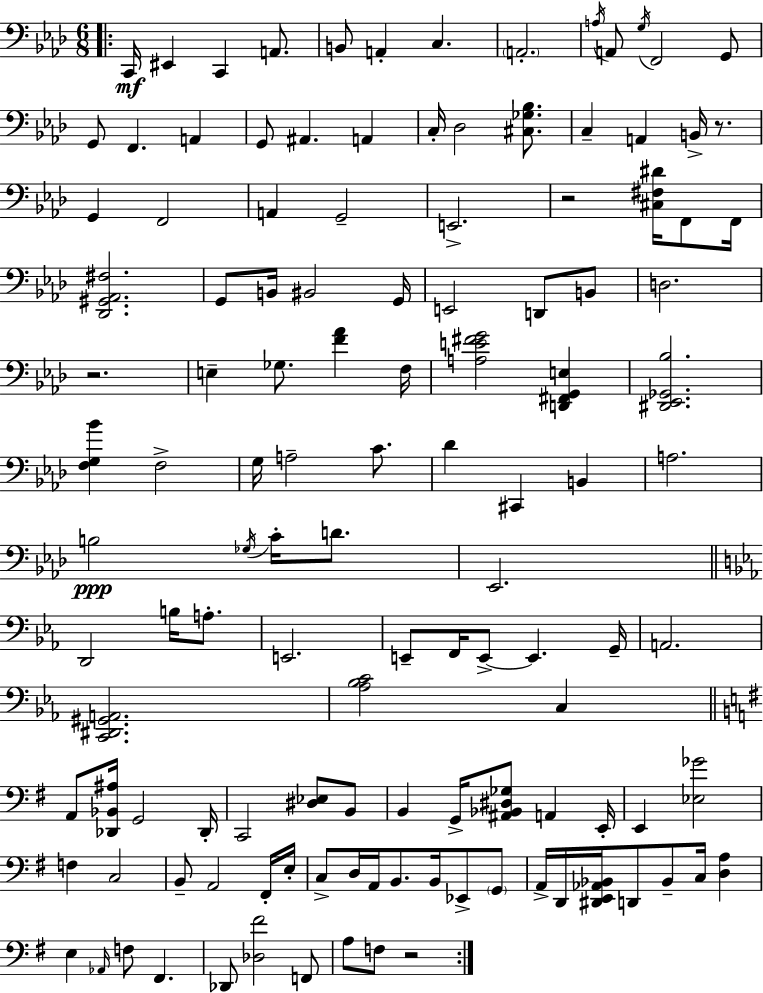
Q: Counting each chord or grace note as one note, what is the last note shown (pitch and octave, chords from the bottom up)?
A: F3